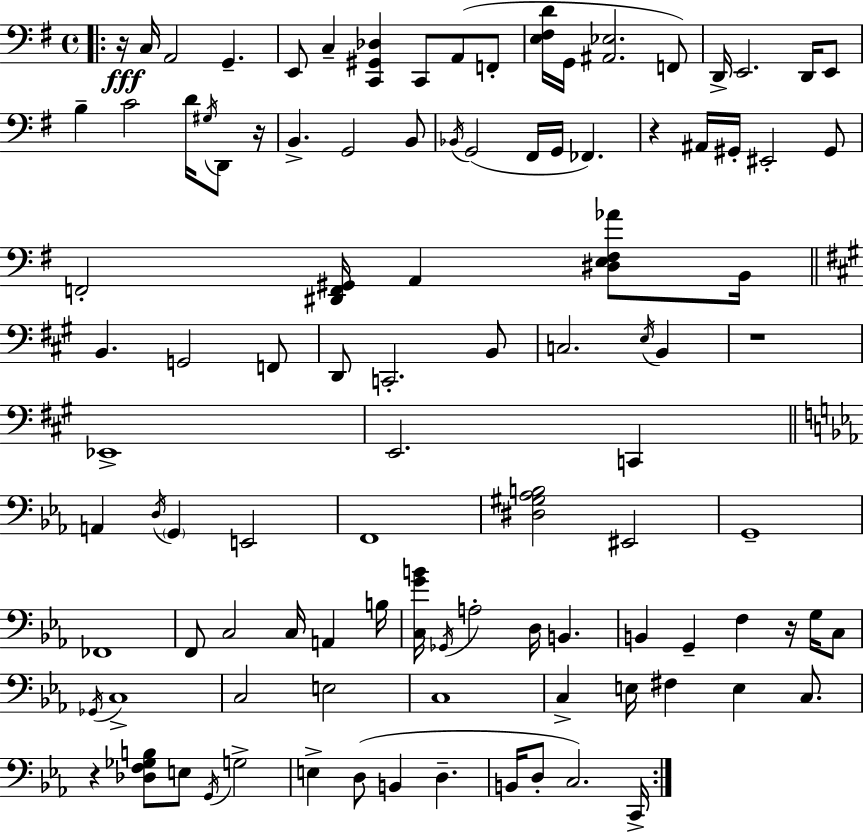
X:1
T:
M:C
L:1/8
K:Em clef=bass
|: !fff!z/2 C,/2 A,,4 !tenuto!G,,3 | E,, !tenuto!C,2 [C,,^G,,_D,]2 C,, (A,, .=F,, | [E,F,D]/2 G,,/2 [^A,,_E,]6 =F,,) | !accent!D,,/2 E,,6 D,,/2 E,, |
!tenuto!B,2 C4 D/2 {/^G,/2} D,, z/2 | !accent!B,,3 G,,4 B,, | {/_B,,/2} (G,,4 F,,/2 G,,/2 _F,,3) | z2 ^A,,/2 .^G,,/2 .^E,,4 ^G,, |
.=F,,4 [^D,,=F,,^G,,]/2 A,,2 [^D,E,^F,_A] B,,/2 ||
K:A clef=bass
B,,3 =G,,4 =F,, | D,, .=C,,6 B,, | =C,6 {/E,/2} B,,2 | z8 |
!accent!_E,,8 | E,,6 =C,,2 ||
K:Cm clef=bass
=A,,2 {/D,/2} G,,2 =E,,4 | F,,8 | [^D,^G,A,=B,]4 ^E,,4 | !tenuto!G,,8 |
_F,,8 | F,, C,4 C,/2 =A,,2 =B,/2 | [C,G=B]/2 {/_G,,/2} .=A,4 D,/2 =B,,3 | =B,,2 !tenuto!G,,2 F,2 z/2 G,/2 C, |
{/_G,,/2} !accent!C,8 | C,4 =E,4 | C,8 | !accent!C,2 =E,/2 ^F,2 =E,2 C,3/2 |
z2 [_D,F,_G,=B,] =E, {/=G,,/2} !accent!=G,4 | !accent!=E,2 (D, =B,,2 !tenuto!D,3 | =B,,/2 .D, C,6) !accent!C,,/2 :|